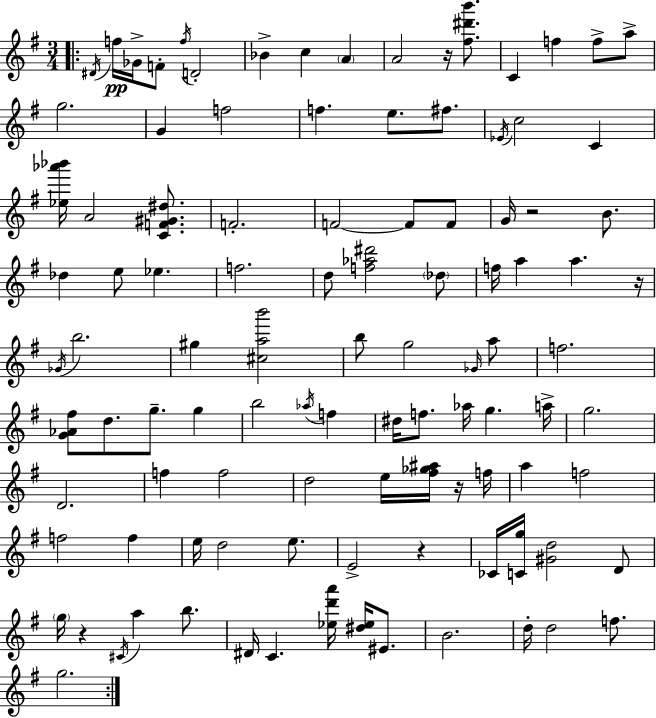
{D#4/s} F5/s Gb4/s F4/e {F5/s} D4/h Bb4/q C5/q A4/q A4/h R/s [F#5,D#6,B6]/e. C4/q F5/q F5/e A5/e G5/h. G4/q F5/h F5/q. E5/e. F#5/e. {Eb4/s} C5/h C4/q [Eb5,Ab6,Bb6]/s A4/h [C4,F4,G#4,D#5]/e. F4/h. F4/h F4/e F4/e G4/s R/h B4/e. Db5/q E5/e Eb5/q. F5/h. D5/e [F5,Ab5,D#6]/h Db5/e F5/s A5/q A5/q. R/s {Gb4/s} B5/h. G#5/q [C#5,A5,B6]/h B5/e G5/h {Gb4/s} A5/e F5/h. [G4,Ab4,F#5]/e D5/e. G5/e. G5/q B5/h {Ab5/s} F5/q D#5/s F5/e. Ab5/s G5/q. A5/s G5/h. D4/h. F5/q F5/h D5/h E5/s [F#5,Gb5,A#5]/s R/s F5/s A5/q F5/h F5/h F5/q E5/s D5/h E5/e. E4/h R/q Cb4/s [C4,G5]/s [G#4,D5]/h D4/e G5/s R/q {C#4/s} A5/q B5/e. D#4/s C4/q. [Eb5,D6,A6]/s [D#5,Eb5]/s E#4/e. B4/h. D5/s D5/h F5/e. G5/h.